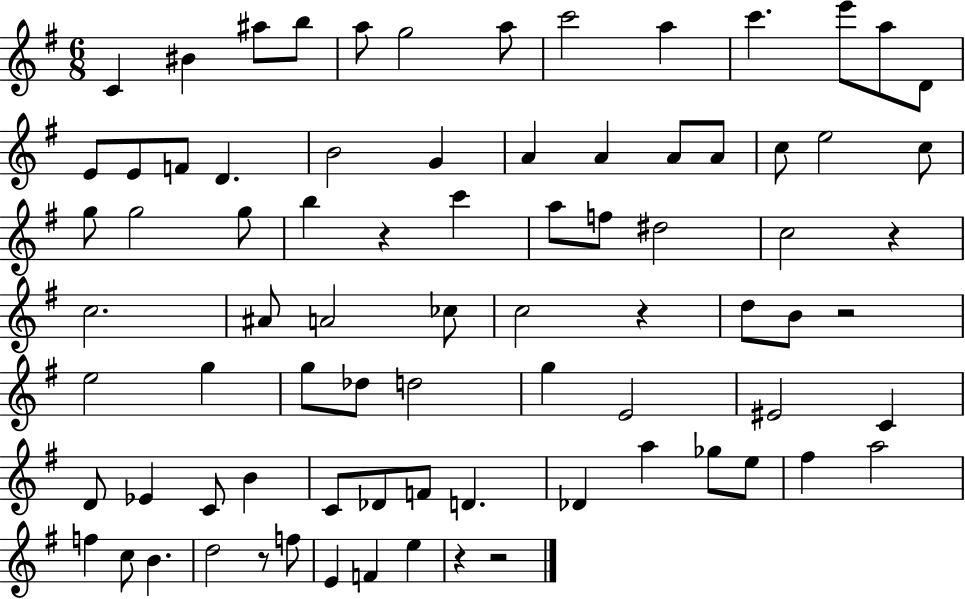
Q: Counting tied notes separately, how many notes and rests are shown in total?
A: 80